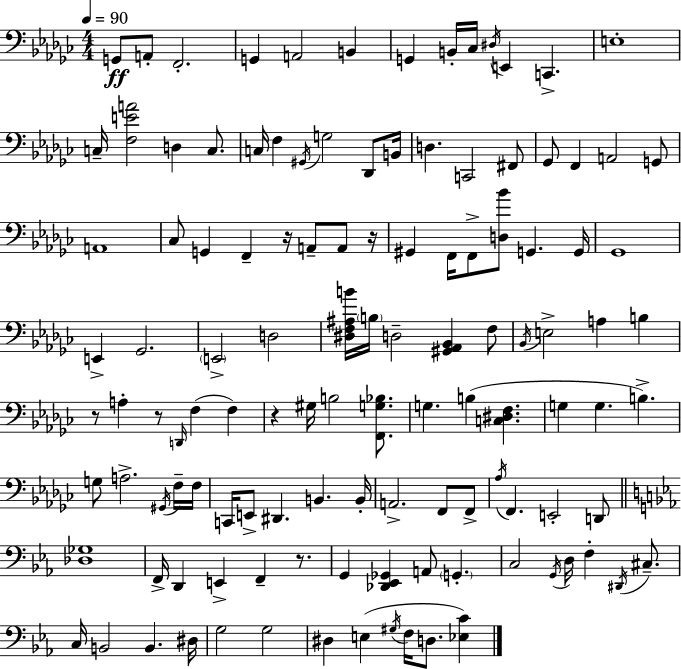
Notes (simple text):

G2/e A2/e F2/h. G2/q A2/h B2/q G2/q B2/s Cb3/s {D#3/s} E2/q C2/q. E3/w C3/s [F3,E4,A4]/h D3/q C3/e. C3/s F3/q {G#2/s} G3/h Db2/e B2/s D3/q. C2/h F#2/e Gb2/e F2/q A2/h G2/e A2/w Cb3/e G2/q F2/q R/s A2/e A2/e R/s G#2/q F2/s F2/e [D3,Bb4]/e G2/q. G2/s Gb2/w E2/q Gb2/h. E2/h D3/h [D#3,F3,A#3,B4]/s B3/s D3/h [G#2,Ab2,Bb2]/q F3/e {Bb2/s} E3/h A3/q B3/q R/e A3/q R/e {D2/s} F3/q F3/q R/q G#3/s B3/h [F2,G3,Bb3]/e. G3/q. B3/q [C3,D#3,F3]/q. G3/q G3/q. B3/q. G3/e A3/h. {G#2/s} F3/s F3/s C2/s E2/e D#2/q. B2/q. B2/s A2/h. F2/e F2/e {Ab3/s} F2/q. E2/h D2/e [Db3,Gb3]/w F2/s D2/q E2/q F2/q R/e. G2/q [Db2,Eb2,Gb2]/q A2/e G2/q. C3/h {G2/s} D3/s F3/q {D#2/s} C#3/e. C3/s B2/h B2/q. D#3/s G3/h G3/h D#3/q E3/q {G#3/s} F3/s D3/e. [Eb3,C4]/q